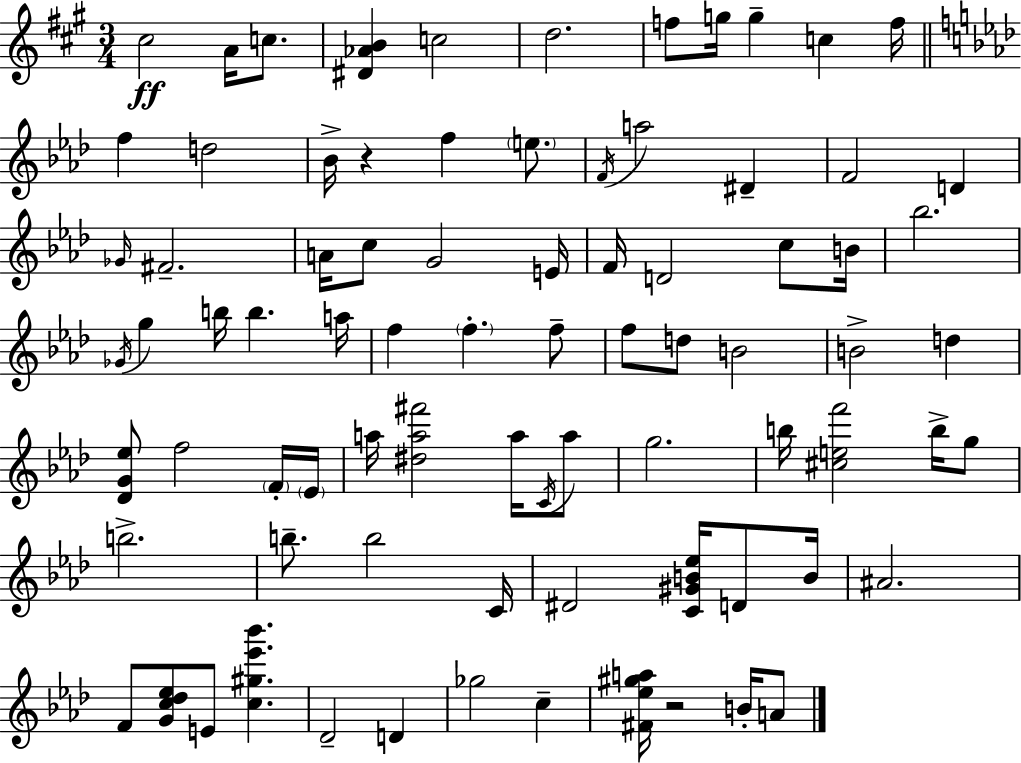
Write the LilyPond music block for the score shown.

{
  \clef treble
  \numericTimeSignature
  \time 3/4
  \key a \major
  cis''2\ff a'16 c''8. | <dis' aes' b'>4 c''2 | d''2. | f''8 g''16 g''4-- c''4 f''16 | \break \bar "||" \break \key aes \major f''4 d''2 | bes'16-> r4 f''4 \parenthesize e''8. | \acciaccatura { f'16 } a''2 dis'4-- | f'2 d'4 | \break \grace { ges'16 } fis'2.-- | a'16 c''8 g'2 e'16 | f'16 d'2 c''8 b'16 | bes''2. | \break \acciaccatura { ges'16 } g''4 b''16 b''4. a''16 | f''4 \parenthesize f''4.-. f''8-- | f''8 d''8 b'2 | b'2-> d''4 | \break <des' g' ees''>8 f''2 \parenthesize f'16-. \parenthesize ees'16 | a''16 <dis'' a'' fis'''>2 a''16 \acciaccatura { c'16 } a''8 | g''2. | b''16 <cis'' e'' f'''>2 b''16-> g''8 | \break b''2.-> | b''8.-- b''2 c'16 | dis'2 <c' gis' b' ees''>16 d'8 b'16 | ais'2. | \break f'8 <g' c'' des'' ees''>8 e'8 <c'' gis'' ees''' bes'''>4. | des'2-- d'4 | ges''2 c''4-- | <fis' ees'' gis'' a''>16 r2 b'16-. a'8 | \break \bar "|."
}